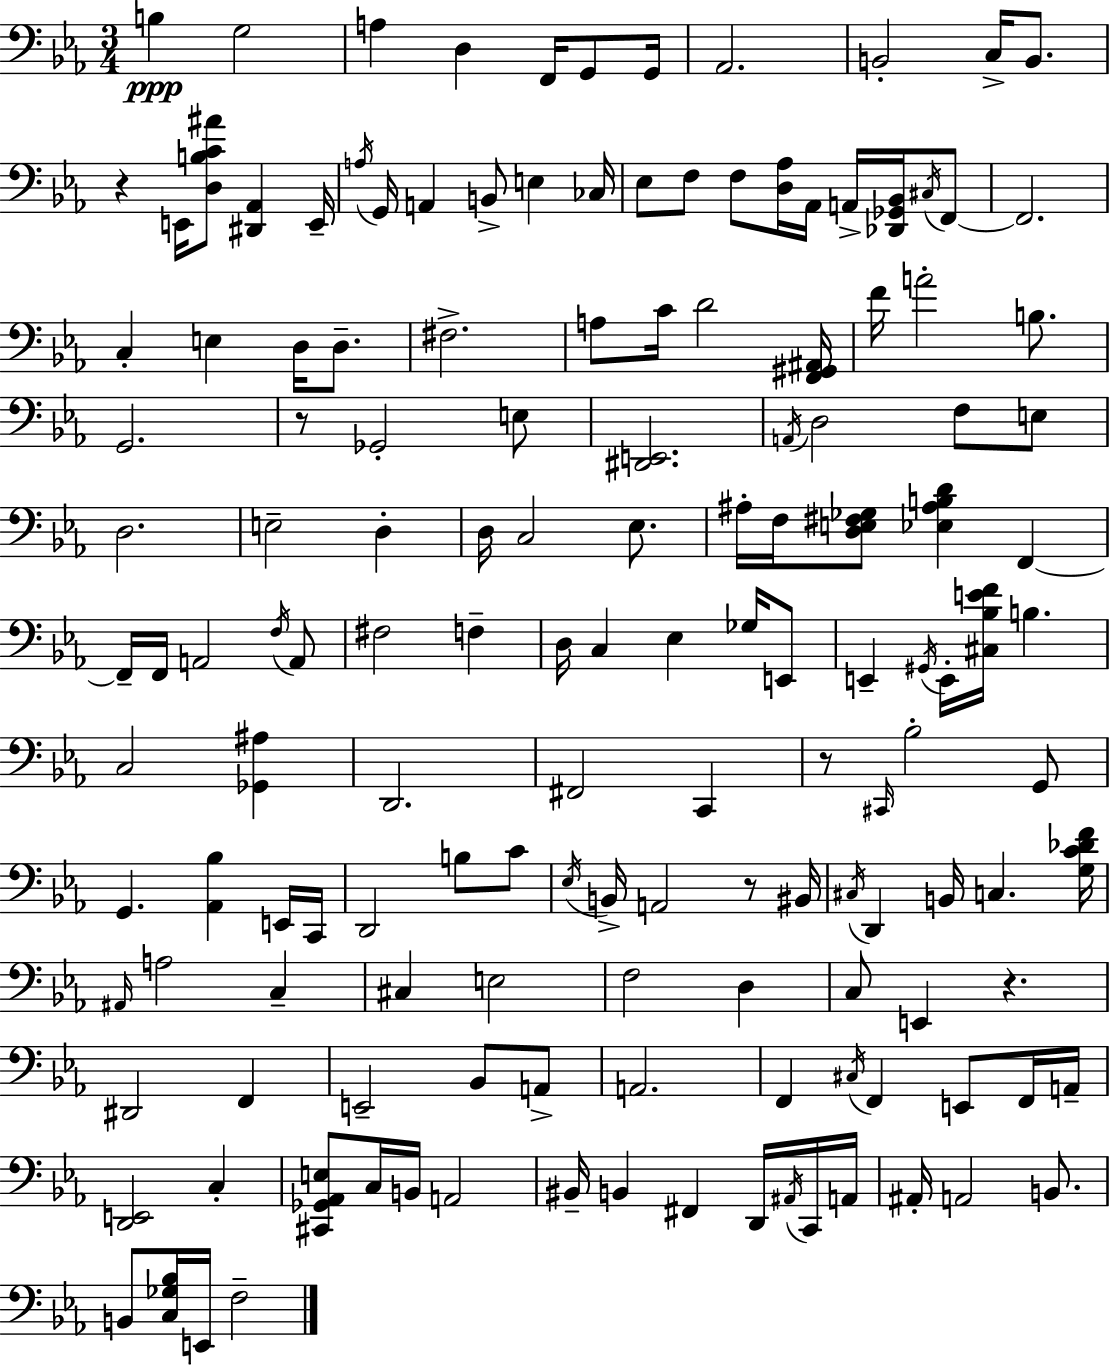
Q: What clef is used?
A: bass